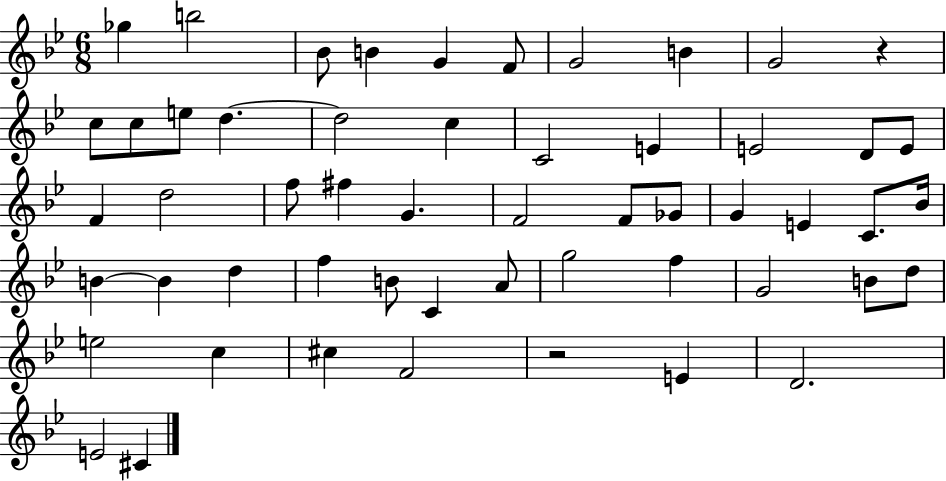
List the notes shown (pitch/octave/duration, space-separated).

Gb5/q B5/h Bb4/e B4/q G4/q F4/e G4/h B4/q G4/h R/q C5/e C5/e E5/e D5/q. D5/h C5/q C4/h E4/q E4/h D4/e E4/e F4/q D5/h F5/e F#5/q G4/q. F4/h F4/e Gb4/e G4/q E4/q C4/e. Bb4/s B4/q B4/q D5/q F5/q B4/e C4/q A4/e G5/h F5/q G4/h B4/e D5/e E5/h C5/q C#5/q F4/h R/h E4/q D4/h. E4/h C#4/q